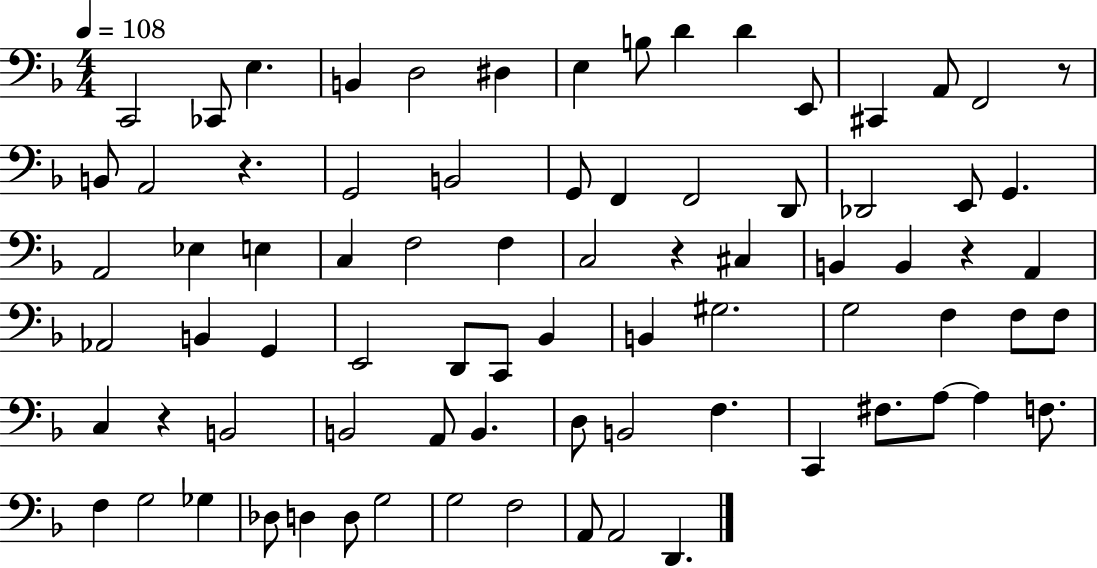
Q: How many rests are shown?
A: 5